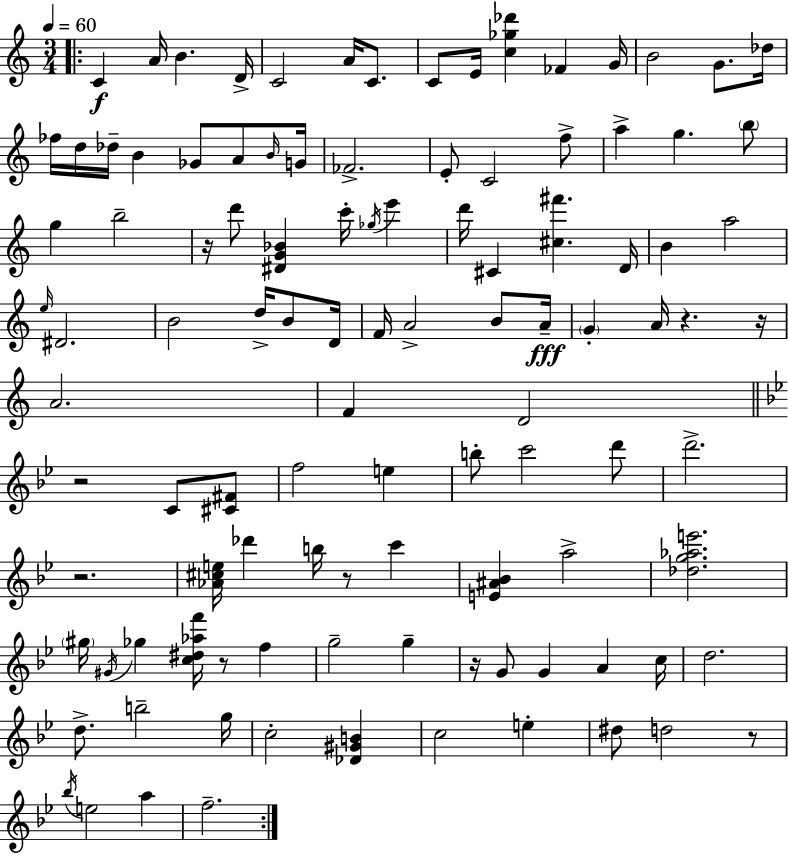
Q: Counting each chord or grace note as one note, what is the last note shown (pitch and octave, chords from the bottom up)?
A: F5